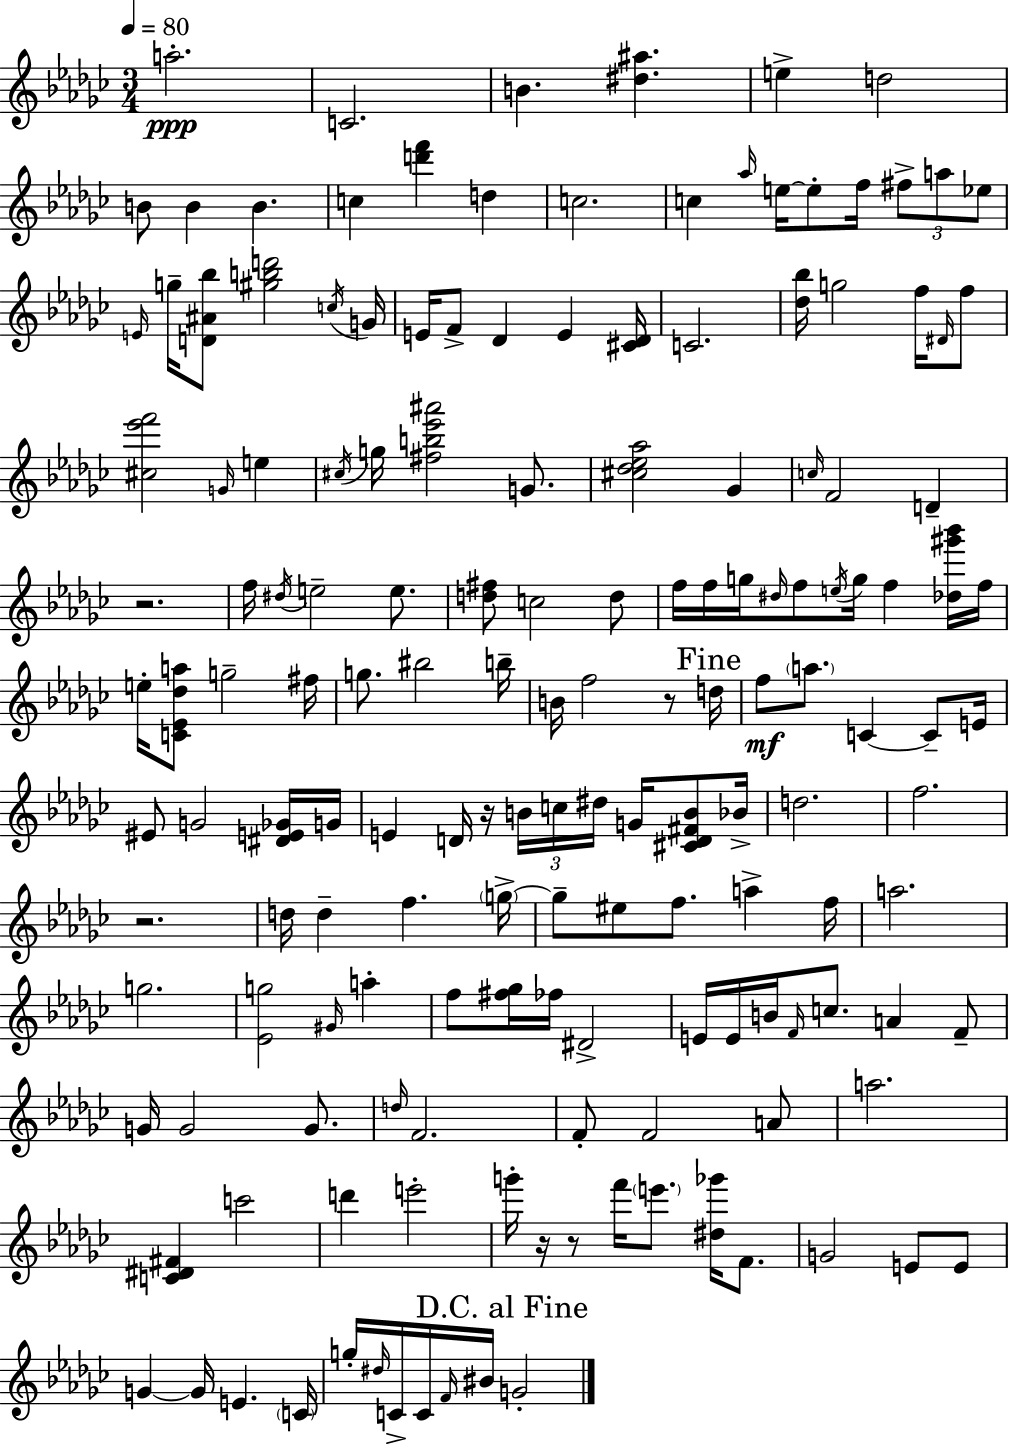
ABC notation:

X:1
T:
M:3/4
L:1/8
Q:1/4=80
K:Ebm
!ppp!.=a6 | =C6 | =B3 [^d^a]3 | !accent!=e2 =d4 |
=B =B2 =B3 | =c2 [=d'f']2 =d2 | =c6 | =c2 {a/2} =e/2- .=e f/2 (3!accent!^f =a _e |
{=E/2} !tenuto!=g/2 [=D^Ab] [^g=b=d']4 {/=c/2} =G/2 | =E/2 !accent!F D2 =E2 [^CD]/2 | =C6 | [db]/2 =g4 f/2 {^D/2} f |
[^ce'f']4 {=G/2} =e2 | {/^c/2} =g/2 [^f=be'^a']4 =G3/2 | [^cdea]4 G2 | {=c/2} F4 !tenuto!=D2 |
z6 | f/2 {/^d/2} !tenuto!=e4 =e3/2 | [=d^f] =c4 =d | f/2 f/2 =g/2 {^d/2} f {/=e/2} =g/2 f2 [_d^g'b']/2 f/2 |
.=e/2 [=C_Ed=a] !tenuto!=g4 ^f/2 | =g3/2 ^b4 !tenuto!=b/2 | =B/2 f4 z =d/2 "^Fine"| !mf!f =a3/2 =C2- !tenuto!=C =E/2 |
^E =G4 [^D=E_G]/2 =G/2 | =E2 =D/2 z/2 (3=B/2 =c/2 ^d/2 =G/2 [^C=D^F=B] !accent!_B/2 | =d6 | f6 |
z6 | =d/2 !tenuto!=d2 f3 !accent!=g/2- | !tenuto!=g ^e f3/2 !accent!=a2 f/2 | =a6 |
=g6 | [E=g]4 {^G/2} .=a2 | f [^fg]/2 _f/2 !accent!^D4 | =E/2 =E/2 =B/2 {F/2} =c3/2 =A2 !tenuto!F |
=G/2 =G4 =G3/2 | {=d/2} F6 | .F F4 =A | =a6 |
[=C^D^F]2 =c'4 | =d'2 .=e'4 | .=g'/2 z/2 z f'/2 =e'3/2 [^d_g']/2 F3/2 | =G4 =E =E |
=G2- =G/2 =E3 =C/2 | .=g/2 {^d/2} !accent!=C/2 =C/2 {F/2} ^B/2 .=G4 "^D.C. al Fine"|]